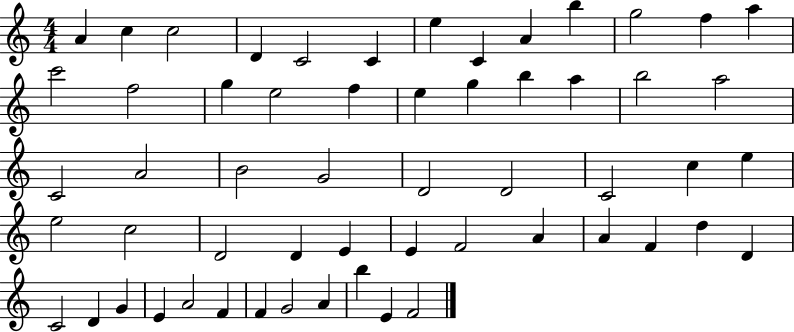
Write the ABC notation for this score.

X:1
T:
M:4/4
L:1/8
K:C
A2 c2 c4 | D2 C4 C2 | e2 C2 A2 b2 | g4 f2 a2 |
c'4 f4 | g2 e4 f2 | e2 g2 b2 a2 | b4 a4 |
C4 A4 | B4 G4 | D4 D4 | C4 c2 e2 |
e4 c4 | D4 D2 E2 | E2 F4 A2 | A2 F2 d2 D2 |
C4 D2 G2 | E2 A4 F2 | F2 G4 A2 | b2 E2 F4 |]